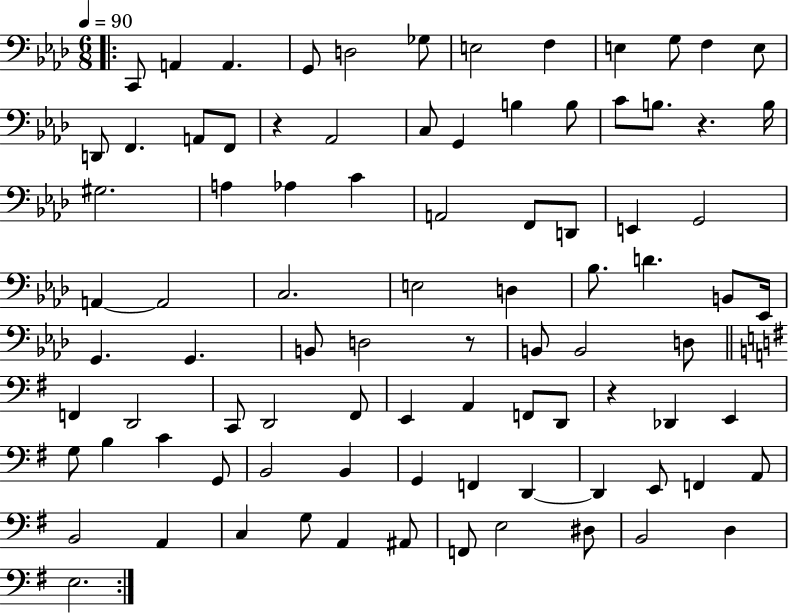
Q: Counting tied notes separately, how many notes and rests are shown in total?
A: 89